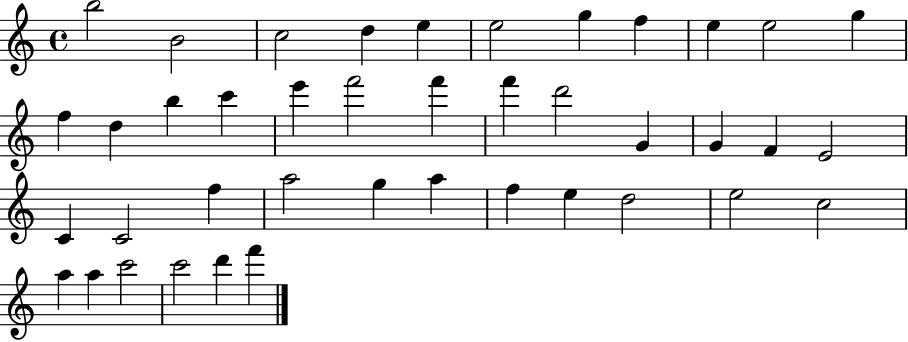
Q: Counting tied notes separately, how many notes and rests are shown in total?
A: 41